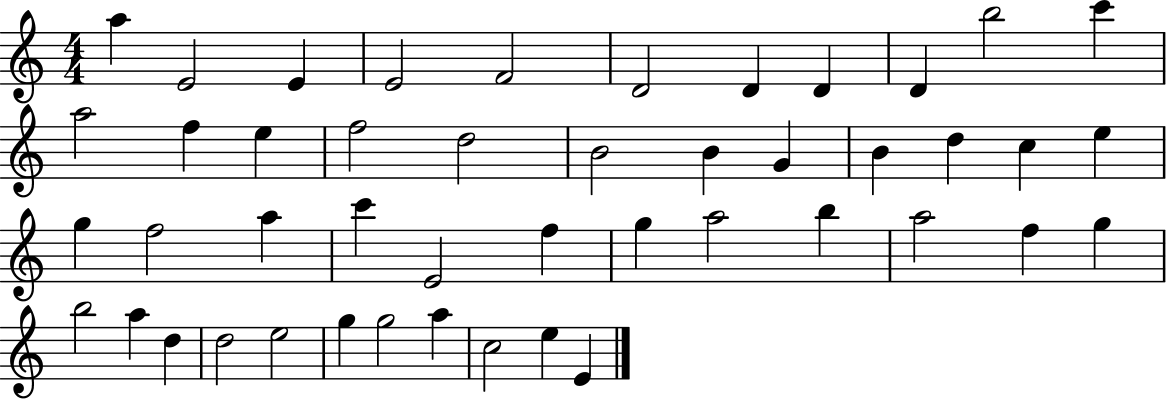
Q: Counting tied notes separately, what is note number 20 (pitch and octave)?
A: B4